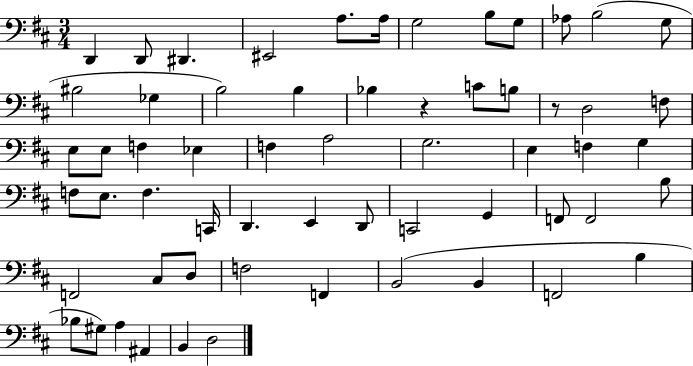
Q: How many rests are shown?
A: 2